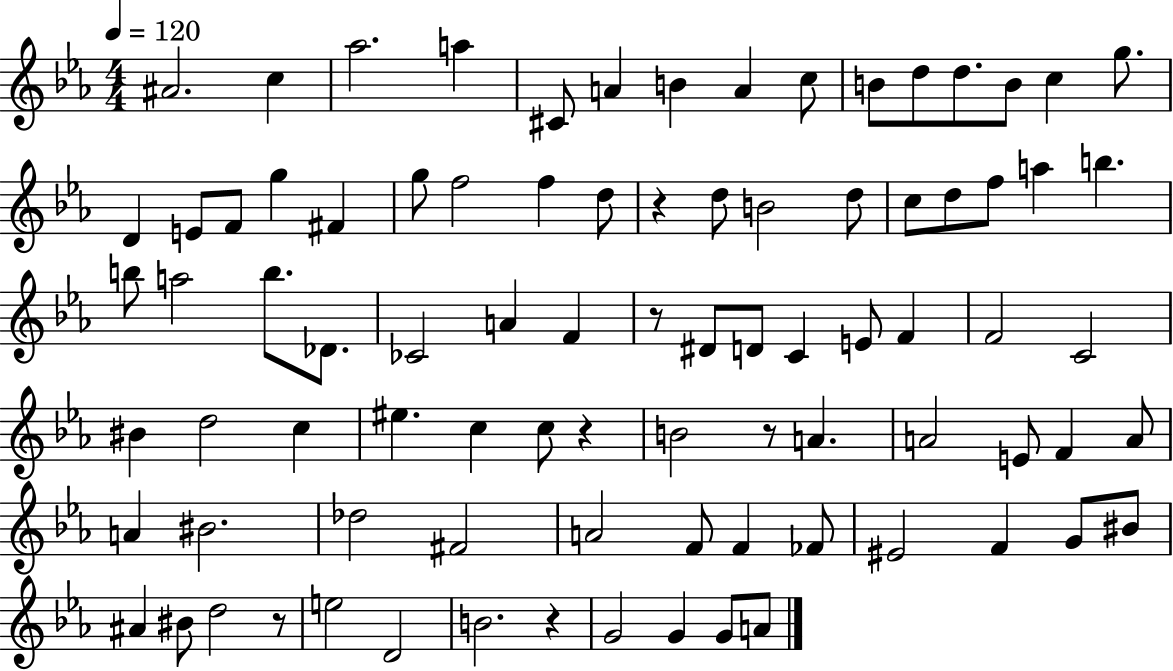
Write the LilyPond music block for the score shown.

{
  \clef treble
  \numericTimeSignature
  \time 4/4
  \key ees \major
  \tempo 4 = 120
  ais'2. c''4 | aes''2. a''4 | cis'8 a'4 b'4 a'4 c''8 | b'8 d''8 d''8. b'8 c''4 g''8. | \break d'4 e'8 f'8 g''4 fis'4 | g''8 f''2 f''4 d''8 | r4 d''8 b'2 d''8 | c''8 d''8 f''8 a''4 b''4. | \break b''8 a''2 b''8. des'8. | ces'2 a'4 f'4 | r8 dis'8 d'8 c'4 e'8 f'4 | f'2 c'2 | \break bis'4 d''2 c''4 | eis''4. c''4 c''8 r4 | b'2 r8 a'4. | a'2 e'8 f'4 a'8 | \break a'4 bis'2. | des''2 fis'2 | a'2 f'8 f'4 fes'8 | eis'2 f'4 g'8 bis'8 | \break ais'4 bis'8 d''2 r8 | e''2 d'2 | b'2. r4 | g'2 g'4 g'8 a'8 | \break \bar "|."
}